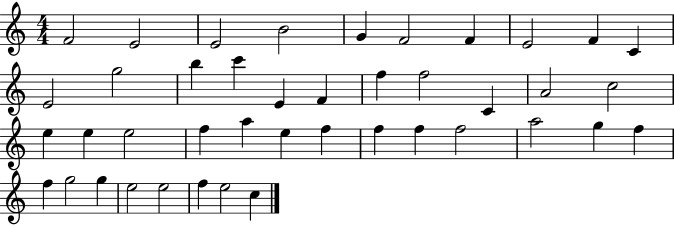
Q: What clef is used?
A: treble